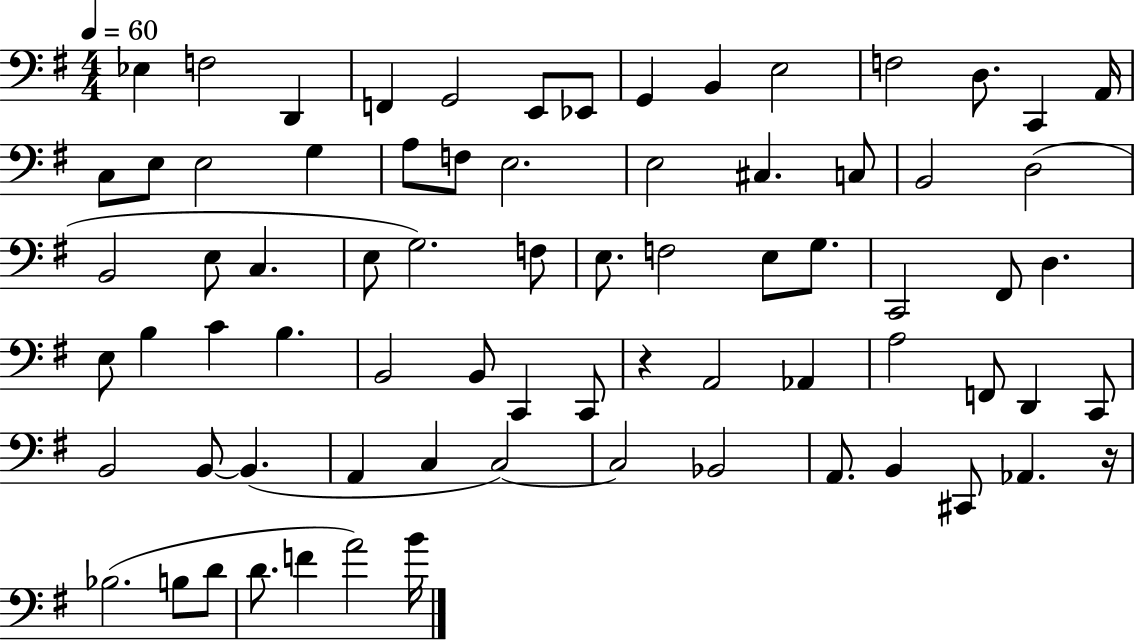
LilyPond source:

{
  \clef bass
  \numericTimeSignature
  \time 4/4
  \key g \major
  \tempo 4 = 60
  ees4 f2 d,4 | f,4 g,2 e,8 ees,8 | g,4 b,4 e2 | f2 d8. c,4 a,16 | \break c8 e8 e2 g4 | a8 f8 e2. | e2 cis4. c8 | b,2 d2( | \break b,2 e8 c4. | e8 g2.) f8 | e8. f2 e8 g8. | c,2 fis,8 d4. | \break e8 b4 c'4 b4. | b,2 b,8 c,4 c,8 | r4 a,2 aes,4 | a2 f,8 d,4 c,8 | \break b,2 b,8~ b,4.( | a,4 c4 c2~) | c2 bes,2 | a,8. b,4 cis,8 aes,4. r16 | \break bes2.( b8 d'8 | d'8. f'4 a'2) b'16 | \bar "|."
}